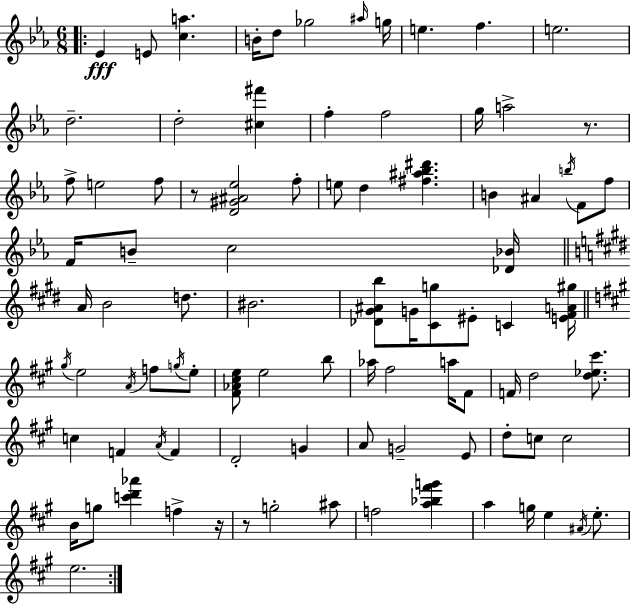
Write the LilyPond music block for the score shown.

{
  \clef treble
  \numericTimeSignature
  \time 6/8
  \key ees \major
  \repeat volta 2 { \bar ".|:" ees'4\fff e'8 <c'' a''>4. | b'16-. d''8 ges''2 \grace { ais''16 } g''16 | e''4. f''4. | e''2. | \break d''2.-- | d''2-. <cis'' fis'''>4 | f''4-. f''2 | g''16 a''2-> r8. | \break f''8-> e''2 f''8 | r8 <d' gis' ais' ees''>2 f''8-. | e''8 d''4 <fis'' ais'' bes'' dis'''>4. | b'4 ais'4 \acciaccatura { b''16 } f'8 f''8 | \break f'16 b'8-- c''2 <des' bes'>16 | \bar "||" \break \key e \major a'16 b'2 d''8. | bis'2. | <des' gis' ais' b''>8 g'16 <cis' g''>8 eis'8-. c'4 <e' fis' a' gis''>16 | \bar "||" \break \key a \major \acciaccatura { gis''16 } e''2 \acciaccatura { a'16 } f''8 \acciaccatura { g''16 } e''8-. | <fis' aes' cis'' e''>8 e''2 b''8 | aes''16 fis''2 a''16 fis'8 | f'16 d''2 <d'' ees'' cis'''>8. | \break c''4 f'4 \acciaccatura { a'16 } f'4 | d'2-. g'4 | a'8 g'2-- e'8 | d''8-. c''8 c''2 | \break b'16 g''8 <c''' d''' aes'''>4 f''4-> r16 | r8 g''2-. ais''8 | f''2 <a'' bes'' fis''' g'''>4 | a''4 g''16 e''4 \acciaccatura { ais'16 } e''8.-. | \break e''2. | }
}